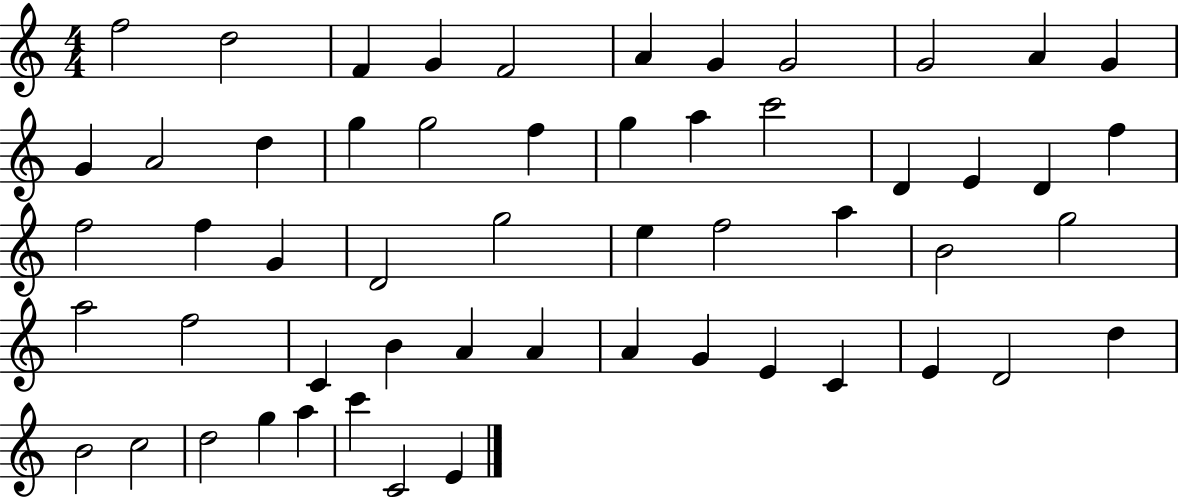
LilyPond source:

{
  \clef treble
  \numericTimeSignature
  \time 4/4
  \key c \major
  f''2 d''2 | f'4 g'4 f'2 | a'4 g'4 g'2 | g'2 a'4 g'4 | \break g'4 a'2 d''4 | g''4 g''2 f''4 | g''4 a''4 c'''2 | d'4 e'4 d'4 f''4 | \break f''2 f''4 g'4 | d'2 g''2 | e''4 f''2 a''4 | b'2 g''2 | \break a''2 f''2 | c'4 b'4 a'4 a'4 | a'4 g'4 e'4 c'4 | e'4 d'2 d''4 | \break b'2 c''2 | d''2 g''4 a''4 | c'''4 c'2 e'4 | \bar "|."
}